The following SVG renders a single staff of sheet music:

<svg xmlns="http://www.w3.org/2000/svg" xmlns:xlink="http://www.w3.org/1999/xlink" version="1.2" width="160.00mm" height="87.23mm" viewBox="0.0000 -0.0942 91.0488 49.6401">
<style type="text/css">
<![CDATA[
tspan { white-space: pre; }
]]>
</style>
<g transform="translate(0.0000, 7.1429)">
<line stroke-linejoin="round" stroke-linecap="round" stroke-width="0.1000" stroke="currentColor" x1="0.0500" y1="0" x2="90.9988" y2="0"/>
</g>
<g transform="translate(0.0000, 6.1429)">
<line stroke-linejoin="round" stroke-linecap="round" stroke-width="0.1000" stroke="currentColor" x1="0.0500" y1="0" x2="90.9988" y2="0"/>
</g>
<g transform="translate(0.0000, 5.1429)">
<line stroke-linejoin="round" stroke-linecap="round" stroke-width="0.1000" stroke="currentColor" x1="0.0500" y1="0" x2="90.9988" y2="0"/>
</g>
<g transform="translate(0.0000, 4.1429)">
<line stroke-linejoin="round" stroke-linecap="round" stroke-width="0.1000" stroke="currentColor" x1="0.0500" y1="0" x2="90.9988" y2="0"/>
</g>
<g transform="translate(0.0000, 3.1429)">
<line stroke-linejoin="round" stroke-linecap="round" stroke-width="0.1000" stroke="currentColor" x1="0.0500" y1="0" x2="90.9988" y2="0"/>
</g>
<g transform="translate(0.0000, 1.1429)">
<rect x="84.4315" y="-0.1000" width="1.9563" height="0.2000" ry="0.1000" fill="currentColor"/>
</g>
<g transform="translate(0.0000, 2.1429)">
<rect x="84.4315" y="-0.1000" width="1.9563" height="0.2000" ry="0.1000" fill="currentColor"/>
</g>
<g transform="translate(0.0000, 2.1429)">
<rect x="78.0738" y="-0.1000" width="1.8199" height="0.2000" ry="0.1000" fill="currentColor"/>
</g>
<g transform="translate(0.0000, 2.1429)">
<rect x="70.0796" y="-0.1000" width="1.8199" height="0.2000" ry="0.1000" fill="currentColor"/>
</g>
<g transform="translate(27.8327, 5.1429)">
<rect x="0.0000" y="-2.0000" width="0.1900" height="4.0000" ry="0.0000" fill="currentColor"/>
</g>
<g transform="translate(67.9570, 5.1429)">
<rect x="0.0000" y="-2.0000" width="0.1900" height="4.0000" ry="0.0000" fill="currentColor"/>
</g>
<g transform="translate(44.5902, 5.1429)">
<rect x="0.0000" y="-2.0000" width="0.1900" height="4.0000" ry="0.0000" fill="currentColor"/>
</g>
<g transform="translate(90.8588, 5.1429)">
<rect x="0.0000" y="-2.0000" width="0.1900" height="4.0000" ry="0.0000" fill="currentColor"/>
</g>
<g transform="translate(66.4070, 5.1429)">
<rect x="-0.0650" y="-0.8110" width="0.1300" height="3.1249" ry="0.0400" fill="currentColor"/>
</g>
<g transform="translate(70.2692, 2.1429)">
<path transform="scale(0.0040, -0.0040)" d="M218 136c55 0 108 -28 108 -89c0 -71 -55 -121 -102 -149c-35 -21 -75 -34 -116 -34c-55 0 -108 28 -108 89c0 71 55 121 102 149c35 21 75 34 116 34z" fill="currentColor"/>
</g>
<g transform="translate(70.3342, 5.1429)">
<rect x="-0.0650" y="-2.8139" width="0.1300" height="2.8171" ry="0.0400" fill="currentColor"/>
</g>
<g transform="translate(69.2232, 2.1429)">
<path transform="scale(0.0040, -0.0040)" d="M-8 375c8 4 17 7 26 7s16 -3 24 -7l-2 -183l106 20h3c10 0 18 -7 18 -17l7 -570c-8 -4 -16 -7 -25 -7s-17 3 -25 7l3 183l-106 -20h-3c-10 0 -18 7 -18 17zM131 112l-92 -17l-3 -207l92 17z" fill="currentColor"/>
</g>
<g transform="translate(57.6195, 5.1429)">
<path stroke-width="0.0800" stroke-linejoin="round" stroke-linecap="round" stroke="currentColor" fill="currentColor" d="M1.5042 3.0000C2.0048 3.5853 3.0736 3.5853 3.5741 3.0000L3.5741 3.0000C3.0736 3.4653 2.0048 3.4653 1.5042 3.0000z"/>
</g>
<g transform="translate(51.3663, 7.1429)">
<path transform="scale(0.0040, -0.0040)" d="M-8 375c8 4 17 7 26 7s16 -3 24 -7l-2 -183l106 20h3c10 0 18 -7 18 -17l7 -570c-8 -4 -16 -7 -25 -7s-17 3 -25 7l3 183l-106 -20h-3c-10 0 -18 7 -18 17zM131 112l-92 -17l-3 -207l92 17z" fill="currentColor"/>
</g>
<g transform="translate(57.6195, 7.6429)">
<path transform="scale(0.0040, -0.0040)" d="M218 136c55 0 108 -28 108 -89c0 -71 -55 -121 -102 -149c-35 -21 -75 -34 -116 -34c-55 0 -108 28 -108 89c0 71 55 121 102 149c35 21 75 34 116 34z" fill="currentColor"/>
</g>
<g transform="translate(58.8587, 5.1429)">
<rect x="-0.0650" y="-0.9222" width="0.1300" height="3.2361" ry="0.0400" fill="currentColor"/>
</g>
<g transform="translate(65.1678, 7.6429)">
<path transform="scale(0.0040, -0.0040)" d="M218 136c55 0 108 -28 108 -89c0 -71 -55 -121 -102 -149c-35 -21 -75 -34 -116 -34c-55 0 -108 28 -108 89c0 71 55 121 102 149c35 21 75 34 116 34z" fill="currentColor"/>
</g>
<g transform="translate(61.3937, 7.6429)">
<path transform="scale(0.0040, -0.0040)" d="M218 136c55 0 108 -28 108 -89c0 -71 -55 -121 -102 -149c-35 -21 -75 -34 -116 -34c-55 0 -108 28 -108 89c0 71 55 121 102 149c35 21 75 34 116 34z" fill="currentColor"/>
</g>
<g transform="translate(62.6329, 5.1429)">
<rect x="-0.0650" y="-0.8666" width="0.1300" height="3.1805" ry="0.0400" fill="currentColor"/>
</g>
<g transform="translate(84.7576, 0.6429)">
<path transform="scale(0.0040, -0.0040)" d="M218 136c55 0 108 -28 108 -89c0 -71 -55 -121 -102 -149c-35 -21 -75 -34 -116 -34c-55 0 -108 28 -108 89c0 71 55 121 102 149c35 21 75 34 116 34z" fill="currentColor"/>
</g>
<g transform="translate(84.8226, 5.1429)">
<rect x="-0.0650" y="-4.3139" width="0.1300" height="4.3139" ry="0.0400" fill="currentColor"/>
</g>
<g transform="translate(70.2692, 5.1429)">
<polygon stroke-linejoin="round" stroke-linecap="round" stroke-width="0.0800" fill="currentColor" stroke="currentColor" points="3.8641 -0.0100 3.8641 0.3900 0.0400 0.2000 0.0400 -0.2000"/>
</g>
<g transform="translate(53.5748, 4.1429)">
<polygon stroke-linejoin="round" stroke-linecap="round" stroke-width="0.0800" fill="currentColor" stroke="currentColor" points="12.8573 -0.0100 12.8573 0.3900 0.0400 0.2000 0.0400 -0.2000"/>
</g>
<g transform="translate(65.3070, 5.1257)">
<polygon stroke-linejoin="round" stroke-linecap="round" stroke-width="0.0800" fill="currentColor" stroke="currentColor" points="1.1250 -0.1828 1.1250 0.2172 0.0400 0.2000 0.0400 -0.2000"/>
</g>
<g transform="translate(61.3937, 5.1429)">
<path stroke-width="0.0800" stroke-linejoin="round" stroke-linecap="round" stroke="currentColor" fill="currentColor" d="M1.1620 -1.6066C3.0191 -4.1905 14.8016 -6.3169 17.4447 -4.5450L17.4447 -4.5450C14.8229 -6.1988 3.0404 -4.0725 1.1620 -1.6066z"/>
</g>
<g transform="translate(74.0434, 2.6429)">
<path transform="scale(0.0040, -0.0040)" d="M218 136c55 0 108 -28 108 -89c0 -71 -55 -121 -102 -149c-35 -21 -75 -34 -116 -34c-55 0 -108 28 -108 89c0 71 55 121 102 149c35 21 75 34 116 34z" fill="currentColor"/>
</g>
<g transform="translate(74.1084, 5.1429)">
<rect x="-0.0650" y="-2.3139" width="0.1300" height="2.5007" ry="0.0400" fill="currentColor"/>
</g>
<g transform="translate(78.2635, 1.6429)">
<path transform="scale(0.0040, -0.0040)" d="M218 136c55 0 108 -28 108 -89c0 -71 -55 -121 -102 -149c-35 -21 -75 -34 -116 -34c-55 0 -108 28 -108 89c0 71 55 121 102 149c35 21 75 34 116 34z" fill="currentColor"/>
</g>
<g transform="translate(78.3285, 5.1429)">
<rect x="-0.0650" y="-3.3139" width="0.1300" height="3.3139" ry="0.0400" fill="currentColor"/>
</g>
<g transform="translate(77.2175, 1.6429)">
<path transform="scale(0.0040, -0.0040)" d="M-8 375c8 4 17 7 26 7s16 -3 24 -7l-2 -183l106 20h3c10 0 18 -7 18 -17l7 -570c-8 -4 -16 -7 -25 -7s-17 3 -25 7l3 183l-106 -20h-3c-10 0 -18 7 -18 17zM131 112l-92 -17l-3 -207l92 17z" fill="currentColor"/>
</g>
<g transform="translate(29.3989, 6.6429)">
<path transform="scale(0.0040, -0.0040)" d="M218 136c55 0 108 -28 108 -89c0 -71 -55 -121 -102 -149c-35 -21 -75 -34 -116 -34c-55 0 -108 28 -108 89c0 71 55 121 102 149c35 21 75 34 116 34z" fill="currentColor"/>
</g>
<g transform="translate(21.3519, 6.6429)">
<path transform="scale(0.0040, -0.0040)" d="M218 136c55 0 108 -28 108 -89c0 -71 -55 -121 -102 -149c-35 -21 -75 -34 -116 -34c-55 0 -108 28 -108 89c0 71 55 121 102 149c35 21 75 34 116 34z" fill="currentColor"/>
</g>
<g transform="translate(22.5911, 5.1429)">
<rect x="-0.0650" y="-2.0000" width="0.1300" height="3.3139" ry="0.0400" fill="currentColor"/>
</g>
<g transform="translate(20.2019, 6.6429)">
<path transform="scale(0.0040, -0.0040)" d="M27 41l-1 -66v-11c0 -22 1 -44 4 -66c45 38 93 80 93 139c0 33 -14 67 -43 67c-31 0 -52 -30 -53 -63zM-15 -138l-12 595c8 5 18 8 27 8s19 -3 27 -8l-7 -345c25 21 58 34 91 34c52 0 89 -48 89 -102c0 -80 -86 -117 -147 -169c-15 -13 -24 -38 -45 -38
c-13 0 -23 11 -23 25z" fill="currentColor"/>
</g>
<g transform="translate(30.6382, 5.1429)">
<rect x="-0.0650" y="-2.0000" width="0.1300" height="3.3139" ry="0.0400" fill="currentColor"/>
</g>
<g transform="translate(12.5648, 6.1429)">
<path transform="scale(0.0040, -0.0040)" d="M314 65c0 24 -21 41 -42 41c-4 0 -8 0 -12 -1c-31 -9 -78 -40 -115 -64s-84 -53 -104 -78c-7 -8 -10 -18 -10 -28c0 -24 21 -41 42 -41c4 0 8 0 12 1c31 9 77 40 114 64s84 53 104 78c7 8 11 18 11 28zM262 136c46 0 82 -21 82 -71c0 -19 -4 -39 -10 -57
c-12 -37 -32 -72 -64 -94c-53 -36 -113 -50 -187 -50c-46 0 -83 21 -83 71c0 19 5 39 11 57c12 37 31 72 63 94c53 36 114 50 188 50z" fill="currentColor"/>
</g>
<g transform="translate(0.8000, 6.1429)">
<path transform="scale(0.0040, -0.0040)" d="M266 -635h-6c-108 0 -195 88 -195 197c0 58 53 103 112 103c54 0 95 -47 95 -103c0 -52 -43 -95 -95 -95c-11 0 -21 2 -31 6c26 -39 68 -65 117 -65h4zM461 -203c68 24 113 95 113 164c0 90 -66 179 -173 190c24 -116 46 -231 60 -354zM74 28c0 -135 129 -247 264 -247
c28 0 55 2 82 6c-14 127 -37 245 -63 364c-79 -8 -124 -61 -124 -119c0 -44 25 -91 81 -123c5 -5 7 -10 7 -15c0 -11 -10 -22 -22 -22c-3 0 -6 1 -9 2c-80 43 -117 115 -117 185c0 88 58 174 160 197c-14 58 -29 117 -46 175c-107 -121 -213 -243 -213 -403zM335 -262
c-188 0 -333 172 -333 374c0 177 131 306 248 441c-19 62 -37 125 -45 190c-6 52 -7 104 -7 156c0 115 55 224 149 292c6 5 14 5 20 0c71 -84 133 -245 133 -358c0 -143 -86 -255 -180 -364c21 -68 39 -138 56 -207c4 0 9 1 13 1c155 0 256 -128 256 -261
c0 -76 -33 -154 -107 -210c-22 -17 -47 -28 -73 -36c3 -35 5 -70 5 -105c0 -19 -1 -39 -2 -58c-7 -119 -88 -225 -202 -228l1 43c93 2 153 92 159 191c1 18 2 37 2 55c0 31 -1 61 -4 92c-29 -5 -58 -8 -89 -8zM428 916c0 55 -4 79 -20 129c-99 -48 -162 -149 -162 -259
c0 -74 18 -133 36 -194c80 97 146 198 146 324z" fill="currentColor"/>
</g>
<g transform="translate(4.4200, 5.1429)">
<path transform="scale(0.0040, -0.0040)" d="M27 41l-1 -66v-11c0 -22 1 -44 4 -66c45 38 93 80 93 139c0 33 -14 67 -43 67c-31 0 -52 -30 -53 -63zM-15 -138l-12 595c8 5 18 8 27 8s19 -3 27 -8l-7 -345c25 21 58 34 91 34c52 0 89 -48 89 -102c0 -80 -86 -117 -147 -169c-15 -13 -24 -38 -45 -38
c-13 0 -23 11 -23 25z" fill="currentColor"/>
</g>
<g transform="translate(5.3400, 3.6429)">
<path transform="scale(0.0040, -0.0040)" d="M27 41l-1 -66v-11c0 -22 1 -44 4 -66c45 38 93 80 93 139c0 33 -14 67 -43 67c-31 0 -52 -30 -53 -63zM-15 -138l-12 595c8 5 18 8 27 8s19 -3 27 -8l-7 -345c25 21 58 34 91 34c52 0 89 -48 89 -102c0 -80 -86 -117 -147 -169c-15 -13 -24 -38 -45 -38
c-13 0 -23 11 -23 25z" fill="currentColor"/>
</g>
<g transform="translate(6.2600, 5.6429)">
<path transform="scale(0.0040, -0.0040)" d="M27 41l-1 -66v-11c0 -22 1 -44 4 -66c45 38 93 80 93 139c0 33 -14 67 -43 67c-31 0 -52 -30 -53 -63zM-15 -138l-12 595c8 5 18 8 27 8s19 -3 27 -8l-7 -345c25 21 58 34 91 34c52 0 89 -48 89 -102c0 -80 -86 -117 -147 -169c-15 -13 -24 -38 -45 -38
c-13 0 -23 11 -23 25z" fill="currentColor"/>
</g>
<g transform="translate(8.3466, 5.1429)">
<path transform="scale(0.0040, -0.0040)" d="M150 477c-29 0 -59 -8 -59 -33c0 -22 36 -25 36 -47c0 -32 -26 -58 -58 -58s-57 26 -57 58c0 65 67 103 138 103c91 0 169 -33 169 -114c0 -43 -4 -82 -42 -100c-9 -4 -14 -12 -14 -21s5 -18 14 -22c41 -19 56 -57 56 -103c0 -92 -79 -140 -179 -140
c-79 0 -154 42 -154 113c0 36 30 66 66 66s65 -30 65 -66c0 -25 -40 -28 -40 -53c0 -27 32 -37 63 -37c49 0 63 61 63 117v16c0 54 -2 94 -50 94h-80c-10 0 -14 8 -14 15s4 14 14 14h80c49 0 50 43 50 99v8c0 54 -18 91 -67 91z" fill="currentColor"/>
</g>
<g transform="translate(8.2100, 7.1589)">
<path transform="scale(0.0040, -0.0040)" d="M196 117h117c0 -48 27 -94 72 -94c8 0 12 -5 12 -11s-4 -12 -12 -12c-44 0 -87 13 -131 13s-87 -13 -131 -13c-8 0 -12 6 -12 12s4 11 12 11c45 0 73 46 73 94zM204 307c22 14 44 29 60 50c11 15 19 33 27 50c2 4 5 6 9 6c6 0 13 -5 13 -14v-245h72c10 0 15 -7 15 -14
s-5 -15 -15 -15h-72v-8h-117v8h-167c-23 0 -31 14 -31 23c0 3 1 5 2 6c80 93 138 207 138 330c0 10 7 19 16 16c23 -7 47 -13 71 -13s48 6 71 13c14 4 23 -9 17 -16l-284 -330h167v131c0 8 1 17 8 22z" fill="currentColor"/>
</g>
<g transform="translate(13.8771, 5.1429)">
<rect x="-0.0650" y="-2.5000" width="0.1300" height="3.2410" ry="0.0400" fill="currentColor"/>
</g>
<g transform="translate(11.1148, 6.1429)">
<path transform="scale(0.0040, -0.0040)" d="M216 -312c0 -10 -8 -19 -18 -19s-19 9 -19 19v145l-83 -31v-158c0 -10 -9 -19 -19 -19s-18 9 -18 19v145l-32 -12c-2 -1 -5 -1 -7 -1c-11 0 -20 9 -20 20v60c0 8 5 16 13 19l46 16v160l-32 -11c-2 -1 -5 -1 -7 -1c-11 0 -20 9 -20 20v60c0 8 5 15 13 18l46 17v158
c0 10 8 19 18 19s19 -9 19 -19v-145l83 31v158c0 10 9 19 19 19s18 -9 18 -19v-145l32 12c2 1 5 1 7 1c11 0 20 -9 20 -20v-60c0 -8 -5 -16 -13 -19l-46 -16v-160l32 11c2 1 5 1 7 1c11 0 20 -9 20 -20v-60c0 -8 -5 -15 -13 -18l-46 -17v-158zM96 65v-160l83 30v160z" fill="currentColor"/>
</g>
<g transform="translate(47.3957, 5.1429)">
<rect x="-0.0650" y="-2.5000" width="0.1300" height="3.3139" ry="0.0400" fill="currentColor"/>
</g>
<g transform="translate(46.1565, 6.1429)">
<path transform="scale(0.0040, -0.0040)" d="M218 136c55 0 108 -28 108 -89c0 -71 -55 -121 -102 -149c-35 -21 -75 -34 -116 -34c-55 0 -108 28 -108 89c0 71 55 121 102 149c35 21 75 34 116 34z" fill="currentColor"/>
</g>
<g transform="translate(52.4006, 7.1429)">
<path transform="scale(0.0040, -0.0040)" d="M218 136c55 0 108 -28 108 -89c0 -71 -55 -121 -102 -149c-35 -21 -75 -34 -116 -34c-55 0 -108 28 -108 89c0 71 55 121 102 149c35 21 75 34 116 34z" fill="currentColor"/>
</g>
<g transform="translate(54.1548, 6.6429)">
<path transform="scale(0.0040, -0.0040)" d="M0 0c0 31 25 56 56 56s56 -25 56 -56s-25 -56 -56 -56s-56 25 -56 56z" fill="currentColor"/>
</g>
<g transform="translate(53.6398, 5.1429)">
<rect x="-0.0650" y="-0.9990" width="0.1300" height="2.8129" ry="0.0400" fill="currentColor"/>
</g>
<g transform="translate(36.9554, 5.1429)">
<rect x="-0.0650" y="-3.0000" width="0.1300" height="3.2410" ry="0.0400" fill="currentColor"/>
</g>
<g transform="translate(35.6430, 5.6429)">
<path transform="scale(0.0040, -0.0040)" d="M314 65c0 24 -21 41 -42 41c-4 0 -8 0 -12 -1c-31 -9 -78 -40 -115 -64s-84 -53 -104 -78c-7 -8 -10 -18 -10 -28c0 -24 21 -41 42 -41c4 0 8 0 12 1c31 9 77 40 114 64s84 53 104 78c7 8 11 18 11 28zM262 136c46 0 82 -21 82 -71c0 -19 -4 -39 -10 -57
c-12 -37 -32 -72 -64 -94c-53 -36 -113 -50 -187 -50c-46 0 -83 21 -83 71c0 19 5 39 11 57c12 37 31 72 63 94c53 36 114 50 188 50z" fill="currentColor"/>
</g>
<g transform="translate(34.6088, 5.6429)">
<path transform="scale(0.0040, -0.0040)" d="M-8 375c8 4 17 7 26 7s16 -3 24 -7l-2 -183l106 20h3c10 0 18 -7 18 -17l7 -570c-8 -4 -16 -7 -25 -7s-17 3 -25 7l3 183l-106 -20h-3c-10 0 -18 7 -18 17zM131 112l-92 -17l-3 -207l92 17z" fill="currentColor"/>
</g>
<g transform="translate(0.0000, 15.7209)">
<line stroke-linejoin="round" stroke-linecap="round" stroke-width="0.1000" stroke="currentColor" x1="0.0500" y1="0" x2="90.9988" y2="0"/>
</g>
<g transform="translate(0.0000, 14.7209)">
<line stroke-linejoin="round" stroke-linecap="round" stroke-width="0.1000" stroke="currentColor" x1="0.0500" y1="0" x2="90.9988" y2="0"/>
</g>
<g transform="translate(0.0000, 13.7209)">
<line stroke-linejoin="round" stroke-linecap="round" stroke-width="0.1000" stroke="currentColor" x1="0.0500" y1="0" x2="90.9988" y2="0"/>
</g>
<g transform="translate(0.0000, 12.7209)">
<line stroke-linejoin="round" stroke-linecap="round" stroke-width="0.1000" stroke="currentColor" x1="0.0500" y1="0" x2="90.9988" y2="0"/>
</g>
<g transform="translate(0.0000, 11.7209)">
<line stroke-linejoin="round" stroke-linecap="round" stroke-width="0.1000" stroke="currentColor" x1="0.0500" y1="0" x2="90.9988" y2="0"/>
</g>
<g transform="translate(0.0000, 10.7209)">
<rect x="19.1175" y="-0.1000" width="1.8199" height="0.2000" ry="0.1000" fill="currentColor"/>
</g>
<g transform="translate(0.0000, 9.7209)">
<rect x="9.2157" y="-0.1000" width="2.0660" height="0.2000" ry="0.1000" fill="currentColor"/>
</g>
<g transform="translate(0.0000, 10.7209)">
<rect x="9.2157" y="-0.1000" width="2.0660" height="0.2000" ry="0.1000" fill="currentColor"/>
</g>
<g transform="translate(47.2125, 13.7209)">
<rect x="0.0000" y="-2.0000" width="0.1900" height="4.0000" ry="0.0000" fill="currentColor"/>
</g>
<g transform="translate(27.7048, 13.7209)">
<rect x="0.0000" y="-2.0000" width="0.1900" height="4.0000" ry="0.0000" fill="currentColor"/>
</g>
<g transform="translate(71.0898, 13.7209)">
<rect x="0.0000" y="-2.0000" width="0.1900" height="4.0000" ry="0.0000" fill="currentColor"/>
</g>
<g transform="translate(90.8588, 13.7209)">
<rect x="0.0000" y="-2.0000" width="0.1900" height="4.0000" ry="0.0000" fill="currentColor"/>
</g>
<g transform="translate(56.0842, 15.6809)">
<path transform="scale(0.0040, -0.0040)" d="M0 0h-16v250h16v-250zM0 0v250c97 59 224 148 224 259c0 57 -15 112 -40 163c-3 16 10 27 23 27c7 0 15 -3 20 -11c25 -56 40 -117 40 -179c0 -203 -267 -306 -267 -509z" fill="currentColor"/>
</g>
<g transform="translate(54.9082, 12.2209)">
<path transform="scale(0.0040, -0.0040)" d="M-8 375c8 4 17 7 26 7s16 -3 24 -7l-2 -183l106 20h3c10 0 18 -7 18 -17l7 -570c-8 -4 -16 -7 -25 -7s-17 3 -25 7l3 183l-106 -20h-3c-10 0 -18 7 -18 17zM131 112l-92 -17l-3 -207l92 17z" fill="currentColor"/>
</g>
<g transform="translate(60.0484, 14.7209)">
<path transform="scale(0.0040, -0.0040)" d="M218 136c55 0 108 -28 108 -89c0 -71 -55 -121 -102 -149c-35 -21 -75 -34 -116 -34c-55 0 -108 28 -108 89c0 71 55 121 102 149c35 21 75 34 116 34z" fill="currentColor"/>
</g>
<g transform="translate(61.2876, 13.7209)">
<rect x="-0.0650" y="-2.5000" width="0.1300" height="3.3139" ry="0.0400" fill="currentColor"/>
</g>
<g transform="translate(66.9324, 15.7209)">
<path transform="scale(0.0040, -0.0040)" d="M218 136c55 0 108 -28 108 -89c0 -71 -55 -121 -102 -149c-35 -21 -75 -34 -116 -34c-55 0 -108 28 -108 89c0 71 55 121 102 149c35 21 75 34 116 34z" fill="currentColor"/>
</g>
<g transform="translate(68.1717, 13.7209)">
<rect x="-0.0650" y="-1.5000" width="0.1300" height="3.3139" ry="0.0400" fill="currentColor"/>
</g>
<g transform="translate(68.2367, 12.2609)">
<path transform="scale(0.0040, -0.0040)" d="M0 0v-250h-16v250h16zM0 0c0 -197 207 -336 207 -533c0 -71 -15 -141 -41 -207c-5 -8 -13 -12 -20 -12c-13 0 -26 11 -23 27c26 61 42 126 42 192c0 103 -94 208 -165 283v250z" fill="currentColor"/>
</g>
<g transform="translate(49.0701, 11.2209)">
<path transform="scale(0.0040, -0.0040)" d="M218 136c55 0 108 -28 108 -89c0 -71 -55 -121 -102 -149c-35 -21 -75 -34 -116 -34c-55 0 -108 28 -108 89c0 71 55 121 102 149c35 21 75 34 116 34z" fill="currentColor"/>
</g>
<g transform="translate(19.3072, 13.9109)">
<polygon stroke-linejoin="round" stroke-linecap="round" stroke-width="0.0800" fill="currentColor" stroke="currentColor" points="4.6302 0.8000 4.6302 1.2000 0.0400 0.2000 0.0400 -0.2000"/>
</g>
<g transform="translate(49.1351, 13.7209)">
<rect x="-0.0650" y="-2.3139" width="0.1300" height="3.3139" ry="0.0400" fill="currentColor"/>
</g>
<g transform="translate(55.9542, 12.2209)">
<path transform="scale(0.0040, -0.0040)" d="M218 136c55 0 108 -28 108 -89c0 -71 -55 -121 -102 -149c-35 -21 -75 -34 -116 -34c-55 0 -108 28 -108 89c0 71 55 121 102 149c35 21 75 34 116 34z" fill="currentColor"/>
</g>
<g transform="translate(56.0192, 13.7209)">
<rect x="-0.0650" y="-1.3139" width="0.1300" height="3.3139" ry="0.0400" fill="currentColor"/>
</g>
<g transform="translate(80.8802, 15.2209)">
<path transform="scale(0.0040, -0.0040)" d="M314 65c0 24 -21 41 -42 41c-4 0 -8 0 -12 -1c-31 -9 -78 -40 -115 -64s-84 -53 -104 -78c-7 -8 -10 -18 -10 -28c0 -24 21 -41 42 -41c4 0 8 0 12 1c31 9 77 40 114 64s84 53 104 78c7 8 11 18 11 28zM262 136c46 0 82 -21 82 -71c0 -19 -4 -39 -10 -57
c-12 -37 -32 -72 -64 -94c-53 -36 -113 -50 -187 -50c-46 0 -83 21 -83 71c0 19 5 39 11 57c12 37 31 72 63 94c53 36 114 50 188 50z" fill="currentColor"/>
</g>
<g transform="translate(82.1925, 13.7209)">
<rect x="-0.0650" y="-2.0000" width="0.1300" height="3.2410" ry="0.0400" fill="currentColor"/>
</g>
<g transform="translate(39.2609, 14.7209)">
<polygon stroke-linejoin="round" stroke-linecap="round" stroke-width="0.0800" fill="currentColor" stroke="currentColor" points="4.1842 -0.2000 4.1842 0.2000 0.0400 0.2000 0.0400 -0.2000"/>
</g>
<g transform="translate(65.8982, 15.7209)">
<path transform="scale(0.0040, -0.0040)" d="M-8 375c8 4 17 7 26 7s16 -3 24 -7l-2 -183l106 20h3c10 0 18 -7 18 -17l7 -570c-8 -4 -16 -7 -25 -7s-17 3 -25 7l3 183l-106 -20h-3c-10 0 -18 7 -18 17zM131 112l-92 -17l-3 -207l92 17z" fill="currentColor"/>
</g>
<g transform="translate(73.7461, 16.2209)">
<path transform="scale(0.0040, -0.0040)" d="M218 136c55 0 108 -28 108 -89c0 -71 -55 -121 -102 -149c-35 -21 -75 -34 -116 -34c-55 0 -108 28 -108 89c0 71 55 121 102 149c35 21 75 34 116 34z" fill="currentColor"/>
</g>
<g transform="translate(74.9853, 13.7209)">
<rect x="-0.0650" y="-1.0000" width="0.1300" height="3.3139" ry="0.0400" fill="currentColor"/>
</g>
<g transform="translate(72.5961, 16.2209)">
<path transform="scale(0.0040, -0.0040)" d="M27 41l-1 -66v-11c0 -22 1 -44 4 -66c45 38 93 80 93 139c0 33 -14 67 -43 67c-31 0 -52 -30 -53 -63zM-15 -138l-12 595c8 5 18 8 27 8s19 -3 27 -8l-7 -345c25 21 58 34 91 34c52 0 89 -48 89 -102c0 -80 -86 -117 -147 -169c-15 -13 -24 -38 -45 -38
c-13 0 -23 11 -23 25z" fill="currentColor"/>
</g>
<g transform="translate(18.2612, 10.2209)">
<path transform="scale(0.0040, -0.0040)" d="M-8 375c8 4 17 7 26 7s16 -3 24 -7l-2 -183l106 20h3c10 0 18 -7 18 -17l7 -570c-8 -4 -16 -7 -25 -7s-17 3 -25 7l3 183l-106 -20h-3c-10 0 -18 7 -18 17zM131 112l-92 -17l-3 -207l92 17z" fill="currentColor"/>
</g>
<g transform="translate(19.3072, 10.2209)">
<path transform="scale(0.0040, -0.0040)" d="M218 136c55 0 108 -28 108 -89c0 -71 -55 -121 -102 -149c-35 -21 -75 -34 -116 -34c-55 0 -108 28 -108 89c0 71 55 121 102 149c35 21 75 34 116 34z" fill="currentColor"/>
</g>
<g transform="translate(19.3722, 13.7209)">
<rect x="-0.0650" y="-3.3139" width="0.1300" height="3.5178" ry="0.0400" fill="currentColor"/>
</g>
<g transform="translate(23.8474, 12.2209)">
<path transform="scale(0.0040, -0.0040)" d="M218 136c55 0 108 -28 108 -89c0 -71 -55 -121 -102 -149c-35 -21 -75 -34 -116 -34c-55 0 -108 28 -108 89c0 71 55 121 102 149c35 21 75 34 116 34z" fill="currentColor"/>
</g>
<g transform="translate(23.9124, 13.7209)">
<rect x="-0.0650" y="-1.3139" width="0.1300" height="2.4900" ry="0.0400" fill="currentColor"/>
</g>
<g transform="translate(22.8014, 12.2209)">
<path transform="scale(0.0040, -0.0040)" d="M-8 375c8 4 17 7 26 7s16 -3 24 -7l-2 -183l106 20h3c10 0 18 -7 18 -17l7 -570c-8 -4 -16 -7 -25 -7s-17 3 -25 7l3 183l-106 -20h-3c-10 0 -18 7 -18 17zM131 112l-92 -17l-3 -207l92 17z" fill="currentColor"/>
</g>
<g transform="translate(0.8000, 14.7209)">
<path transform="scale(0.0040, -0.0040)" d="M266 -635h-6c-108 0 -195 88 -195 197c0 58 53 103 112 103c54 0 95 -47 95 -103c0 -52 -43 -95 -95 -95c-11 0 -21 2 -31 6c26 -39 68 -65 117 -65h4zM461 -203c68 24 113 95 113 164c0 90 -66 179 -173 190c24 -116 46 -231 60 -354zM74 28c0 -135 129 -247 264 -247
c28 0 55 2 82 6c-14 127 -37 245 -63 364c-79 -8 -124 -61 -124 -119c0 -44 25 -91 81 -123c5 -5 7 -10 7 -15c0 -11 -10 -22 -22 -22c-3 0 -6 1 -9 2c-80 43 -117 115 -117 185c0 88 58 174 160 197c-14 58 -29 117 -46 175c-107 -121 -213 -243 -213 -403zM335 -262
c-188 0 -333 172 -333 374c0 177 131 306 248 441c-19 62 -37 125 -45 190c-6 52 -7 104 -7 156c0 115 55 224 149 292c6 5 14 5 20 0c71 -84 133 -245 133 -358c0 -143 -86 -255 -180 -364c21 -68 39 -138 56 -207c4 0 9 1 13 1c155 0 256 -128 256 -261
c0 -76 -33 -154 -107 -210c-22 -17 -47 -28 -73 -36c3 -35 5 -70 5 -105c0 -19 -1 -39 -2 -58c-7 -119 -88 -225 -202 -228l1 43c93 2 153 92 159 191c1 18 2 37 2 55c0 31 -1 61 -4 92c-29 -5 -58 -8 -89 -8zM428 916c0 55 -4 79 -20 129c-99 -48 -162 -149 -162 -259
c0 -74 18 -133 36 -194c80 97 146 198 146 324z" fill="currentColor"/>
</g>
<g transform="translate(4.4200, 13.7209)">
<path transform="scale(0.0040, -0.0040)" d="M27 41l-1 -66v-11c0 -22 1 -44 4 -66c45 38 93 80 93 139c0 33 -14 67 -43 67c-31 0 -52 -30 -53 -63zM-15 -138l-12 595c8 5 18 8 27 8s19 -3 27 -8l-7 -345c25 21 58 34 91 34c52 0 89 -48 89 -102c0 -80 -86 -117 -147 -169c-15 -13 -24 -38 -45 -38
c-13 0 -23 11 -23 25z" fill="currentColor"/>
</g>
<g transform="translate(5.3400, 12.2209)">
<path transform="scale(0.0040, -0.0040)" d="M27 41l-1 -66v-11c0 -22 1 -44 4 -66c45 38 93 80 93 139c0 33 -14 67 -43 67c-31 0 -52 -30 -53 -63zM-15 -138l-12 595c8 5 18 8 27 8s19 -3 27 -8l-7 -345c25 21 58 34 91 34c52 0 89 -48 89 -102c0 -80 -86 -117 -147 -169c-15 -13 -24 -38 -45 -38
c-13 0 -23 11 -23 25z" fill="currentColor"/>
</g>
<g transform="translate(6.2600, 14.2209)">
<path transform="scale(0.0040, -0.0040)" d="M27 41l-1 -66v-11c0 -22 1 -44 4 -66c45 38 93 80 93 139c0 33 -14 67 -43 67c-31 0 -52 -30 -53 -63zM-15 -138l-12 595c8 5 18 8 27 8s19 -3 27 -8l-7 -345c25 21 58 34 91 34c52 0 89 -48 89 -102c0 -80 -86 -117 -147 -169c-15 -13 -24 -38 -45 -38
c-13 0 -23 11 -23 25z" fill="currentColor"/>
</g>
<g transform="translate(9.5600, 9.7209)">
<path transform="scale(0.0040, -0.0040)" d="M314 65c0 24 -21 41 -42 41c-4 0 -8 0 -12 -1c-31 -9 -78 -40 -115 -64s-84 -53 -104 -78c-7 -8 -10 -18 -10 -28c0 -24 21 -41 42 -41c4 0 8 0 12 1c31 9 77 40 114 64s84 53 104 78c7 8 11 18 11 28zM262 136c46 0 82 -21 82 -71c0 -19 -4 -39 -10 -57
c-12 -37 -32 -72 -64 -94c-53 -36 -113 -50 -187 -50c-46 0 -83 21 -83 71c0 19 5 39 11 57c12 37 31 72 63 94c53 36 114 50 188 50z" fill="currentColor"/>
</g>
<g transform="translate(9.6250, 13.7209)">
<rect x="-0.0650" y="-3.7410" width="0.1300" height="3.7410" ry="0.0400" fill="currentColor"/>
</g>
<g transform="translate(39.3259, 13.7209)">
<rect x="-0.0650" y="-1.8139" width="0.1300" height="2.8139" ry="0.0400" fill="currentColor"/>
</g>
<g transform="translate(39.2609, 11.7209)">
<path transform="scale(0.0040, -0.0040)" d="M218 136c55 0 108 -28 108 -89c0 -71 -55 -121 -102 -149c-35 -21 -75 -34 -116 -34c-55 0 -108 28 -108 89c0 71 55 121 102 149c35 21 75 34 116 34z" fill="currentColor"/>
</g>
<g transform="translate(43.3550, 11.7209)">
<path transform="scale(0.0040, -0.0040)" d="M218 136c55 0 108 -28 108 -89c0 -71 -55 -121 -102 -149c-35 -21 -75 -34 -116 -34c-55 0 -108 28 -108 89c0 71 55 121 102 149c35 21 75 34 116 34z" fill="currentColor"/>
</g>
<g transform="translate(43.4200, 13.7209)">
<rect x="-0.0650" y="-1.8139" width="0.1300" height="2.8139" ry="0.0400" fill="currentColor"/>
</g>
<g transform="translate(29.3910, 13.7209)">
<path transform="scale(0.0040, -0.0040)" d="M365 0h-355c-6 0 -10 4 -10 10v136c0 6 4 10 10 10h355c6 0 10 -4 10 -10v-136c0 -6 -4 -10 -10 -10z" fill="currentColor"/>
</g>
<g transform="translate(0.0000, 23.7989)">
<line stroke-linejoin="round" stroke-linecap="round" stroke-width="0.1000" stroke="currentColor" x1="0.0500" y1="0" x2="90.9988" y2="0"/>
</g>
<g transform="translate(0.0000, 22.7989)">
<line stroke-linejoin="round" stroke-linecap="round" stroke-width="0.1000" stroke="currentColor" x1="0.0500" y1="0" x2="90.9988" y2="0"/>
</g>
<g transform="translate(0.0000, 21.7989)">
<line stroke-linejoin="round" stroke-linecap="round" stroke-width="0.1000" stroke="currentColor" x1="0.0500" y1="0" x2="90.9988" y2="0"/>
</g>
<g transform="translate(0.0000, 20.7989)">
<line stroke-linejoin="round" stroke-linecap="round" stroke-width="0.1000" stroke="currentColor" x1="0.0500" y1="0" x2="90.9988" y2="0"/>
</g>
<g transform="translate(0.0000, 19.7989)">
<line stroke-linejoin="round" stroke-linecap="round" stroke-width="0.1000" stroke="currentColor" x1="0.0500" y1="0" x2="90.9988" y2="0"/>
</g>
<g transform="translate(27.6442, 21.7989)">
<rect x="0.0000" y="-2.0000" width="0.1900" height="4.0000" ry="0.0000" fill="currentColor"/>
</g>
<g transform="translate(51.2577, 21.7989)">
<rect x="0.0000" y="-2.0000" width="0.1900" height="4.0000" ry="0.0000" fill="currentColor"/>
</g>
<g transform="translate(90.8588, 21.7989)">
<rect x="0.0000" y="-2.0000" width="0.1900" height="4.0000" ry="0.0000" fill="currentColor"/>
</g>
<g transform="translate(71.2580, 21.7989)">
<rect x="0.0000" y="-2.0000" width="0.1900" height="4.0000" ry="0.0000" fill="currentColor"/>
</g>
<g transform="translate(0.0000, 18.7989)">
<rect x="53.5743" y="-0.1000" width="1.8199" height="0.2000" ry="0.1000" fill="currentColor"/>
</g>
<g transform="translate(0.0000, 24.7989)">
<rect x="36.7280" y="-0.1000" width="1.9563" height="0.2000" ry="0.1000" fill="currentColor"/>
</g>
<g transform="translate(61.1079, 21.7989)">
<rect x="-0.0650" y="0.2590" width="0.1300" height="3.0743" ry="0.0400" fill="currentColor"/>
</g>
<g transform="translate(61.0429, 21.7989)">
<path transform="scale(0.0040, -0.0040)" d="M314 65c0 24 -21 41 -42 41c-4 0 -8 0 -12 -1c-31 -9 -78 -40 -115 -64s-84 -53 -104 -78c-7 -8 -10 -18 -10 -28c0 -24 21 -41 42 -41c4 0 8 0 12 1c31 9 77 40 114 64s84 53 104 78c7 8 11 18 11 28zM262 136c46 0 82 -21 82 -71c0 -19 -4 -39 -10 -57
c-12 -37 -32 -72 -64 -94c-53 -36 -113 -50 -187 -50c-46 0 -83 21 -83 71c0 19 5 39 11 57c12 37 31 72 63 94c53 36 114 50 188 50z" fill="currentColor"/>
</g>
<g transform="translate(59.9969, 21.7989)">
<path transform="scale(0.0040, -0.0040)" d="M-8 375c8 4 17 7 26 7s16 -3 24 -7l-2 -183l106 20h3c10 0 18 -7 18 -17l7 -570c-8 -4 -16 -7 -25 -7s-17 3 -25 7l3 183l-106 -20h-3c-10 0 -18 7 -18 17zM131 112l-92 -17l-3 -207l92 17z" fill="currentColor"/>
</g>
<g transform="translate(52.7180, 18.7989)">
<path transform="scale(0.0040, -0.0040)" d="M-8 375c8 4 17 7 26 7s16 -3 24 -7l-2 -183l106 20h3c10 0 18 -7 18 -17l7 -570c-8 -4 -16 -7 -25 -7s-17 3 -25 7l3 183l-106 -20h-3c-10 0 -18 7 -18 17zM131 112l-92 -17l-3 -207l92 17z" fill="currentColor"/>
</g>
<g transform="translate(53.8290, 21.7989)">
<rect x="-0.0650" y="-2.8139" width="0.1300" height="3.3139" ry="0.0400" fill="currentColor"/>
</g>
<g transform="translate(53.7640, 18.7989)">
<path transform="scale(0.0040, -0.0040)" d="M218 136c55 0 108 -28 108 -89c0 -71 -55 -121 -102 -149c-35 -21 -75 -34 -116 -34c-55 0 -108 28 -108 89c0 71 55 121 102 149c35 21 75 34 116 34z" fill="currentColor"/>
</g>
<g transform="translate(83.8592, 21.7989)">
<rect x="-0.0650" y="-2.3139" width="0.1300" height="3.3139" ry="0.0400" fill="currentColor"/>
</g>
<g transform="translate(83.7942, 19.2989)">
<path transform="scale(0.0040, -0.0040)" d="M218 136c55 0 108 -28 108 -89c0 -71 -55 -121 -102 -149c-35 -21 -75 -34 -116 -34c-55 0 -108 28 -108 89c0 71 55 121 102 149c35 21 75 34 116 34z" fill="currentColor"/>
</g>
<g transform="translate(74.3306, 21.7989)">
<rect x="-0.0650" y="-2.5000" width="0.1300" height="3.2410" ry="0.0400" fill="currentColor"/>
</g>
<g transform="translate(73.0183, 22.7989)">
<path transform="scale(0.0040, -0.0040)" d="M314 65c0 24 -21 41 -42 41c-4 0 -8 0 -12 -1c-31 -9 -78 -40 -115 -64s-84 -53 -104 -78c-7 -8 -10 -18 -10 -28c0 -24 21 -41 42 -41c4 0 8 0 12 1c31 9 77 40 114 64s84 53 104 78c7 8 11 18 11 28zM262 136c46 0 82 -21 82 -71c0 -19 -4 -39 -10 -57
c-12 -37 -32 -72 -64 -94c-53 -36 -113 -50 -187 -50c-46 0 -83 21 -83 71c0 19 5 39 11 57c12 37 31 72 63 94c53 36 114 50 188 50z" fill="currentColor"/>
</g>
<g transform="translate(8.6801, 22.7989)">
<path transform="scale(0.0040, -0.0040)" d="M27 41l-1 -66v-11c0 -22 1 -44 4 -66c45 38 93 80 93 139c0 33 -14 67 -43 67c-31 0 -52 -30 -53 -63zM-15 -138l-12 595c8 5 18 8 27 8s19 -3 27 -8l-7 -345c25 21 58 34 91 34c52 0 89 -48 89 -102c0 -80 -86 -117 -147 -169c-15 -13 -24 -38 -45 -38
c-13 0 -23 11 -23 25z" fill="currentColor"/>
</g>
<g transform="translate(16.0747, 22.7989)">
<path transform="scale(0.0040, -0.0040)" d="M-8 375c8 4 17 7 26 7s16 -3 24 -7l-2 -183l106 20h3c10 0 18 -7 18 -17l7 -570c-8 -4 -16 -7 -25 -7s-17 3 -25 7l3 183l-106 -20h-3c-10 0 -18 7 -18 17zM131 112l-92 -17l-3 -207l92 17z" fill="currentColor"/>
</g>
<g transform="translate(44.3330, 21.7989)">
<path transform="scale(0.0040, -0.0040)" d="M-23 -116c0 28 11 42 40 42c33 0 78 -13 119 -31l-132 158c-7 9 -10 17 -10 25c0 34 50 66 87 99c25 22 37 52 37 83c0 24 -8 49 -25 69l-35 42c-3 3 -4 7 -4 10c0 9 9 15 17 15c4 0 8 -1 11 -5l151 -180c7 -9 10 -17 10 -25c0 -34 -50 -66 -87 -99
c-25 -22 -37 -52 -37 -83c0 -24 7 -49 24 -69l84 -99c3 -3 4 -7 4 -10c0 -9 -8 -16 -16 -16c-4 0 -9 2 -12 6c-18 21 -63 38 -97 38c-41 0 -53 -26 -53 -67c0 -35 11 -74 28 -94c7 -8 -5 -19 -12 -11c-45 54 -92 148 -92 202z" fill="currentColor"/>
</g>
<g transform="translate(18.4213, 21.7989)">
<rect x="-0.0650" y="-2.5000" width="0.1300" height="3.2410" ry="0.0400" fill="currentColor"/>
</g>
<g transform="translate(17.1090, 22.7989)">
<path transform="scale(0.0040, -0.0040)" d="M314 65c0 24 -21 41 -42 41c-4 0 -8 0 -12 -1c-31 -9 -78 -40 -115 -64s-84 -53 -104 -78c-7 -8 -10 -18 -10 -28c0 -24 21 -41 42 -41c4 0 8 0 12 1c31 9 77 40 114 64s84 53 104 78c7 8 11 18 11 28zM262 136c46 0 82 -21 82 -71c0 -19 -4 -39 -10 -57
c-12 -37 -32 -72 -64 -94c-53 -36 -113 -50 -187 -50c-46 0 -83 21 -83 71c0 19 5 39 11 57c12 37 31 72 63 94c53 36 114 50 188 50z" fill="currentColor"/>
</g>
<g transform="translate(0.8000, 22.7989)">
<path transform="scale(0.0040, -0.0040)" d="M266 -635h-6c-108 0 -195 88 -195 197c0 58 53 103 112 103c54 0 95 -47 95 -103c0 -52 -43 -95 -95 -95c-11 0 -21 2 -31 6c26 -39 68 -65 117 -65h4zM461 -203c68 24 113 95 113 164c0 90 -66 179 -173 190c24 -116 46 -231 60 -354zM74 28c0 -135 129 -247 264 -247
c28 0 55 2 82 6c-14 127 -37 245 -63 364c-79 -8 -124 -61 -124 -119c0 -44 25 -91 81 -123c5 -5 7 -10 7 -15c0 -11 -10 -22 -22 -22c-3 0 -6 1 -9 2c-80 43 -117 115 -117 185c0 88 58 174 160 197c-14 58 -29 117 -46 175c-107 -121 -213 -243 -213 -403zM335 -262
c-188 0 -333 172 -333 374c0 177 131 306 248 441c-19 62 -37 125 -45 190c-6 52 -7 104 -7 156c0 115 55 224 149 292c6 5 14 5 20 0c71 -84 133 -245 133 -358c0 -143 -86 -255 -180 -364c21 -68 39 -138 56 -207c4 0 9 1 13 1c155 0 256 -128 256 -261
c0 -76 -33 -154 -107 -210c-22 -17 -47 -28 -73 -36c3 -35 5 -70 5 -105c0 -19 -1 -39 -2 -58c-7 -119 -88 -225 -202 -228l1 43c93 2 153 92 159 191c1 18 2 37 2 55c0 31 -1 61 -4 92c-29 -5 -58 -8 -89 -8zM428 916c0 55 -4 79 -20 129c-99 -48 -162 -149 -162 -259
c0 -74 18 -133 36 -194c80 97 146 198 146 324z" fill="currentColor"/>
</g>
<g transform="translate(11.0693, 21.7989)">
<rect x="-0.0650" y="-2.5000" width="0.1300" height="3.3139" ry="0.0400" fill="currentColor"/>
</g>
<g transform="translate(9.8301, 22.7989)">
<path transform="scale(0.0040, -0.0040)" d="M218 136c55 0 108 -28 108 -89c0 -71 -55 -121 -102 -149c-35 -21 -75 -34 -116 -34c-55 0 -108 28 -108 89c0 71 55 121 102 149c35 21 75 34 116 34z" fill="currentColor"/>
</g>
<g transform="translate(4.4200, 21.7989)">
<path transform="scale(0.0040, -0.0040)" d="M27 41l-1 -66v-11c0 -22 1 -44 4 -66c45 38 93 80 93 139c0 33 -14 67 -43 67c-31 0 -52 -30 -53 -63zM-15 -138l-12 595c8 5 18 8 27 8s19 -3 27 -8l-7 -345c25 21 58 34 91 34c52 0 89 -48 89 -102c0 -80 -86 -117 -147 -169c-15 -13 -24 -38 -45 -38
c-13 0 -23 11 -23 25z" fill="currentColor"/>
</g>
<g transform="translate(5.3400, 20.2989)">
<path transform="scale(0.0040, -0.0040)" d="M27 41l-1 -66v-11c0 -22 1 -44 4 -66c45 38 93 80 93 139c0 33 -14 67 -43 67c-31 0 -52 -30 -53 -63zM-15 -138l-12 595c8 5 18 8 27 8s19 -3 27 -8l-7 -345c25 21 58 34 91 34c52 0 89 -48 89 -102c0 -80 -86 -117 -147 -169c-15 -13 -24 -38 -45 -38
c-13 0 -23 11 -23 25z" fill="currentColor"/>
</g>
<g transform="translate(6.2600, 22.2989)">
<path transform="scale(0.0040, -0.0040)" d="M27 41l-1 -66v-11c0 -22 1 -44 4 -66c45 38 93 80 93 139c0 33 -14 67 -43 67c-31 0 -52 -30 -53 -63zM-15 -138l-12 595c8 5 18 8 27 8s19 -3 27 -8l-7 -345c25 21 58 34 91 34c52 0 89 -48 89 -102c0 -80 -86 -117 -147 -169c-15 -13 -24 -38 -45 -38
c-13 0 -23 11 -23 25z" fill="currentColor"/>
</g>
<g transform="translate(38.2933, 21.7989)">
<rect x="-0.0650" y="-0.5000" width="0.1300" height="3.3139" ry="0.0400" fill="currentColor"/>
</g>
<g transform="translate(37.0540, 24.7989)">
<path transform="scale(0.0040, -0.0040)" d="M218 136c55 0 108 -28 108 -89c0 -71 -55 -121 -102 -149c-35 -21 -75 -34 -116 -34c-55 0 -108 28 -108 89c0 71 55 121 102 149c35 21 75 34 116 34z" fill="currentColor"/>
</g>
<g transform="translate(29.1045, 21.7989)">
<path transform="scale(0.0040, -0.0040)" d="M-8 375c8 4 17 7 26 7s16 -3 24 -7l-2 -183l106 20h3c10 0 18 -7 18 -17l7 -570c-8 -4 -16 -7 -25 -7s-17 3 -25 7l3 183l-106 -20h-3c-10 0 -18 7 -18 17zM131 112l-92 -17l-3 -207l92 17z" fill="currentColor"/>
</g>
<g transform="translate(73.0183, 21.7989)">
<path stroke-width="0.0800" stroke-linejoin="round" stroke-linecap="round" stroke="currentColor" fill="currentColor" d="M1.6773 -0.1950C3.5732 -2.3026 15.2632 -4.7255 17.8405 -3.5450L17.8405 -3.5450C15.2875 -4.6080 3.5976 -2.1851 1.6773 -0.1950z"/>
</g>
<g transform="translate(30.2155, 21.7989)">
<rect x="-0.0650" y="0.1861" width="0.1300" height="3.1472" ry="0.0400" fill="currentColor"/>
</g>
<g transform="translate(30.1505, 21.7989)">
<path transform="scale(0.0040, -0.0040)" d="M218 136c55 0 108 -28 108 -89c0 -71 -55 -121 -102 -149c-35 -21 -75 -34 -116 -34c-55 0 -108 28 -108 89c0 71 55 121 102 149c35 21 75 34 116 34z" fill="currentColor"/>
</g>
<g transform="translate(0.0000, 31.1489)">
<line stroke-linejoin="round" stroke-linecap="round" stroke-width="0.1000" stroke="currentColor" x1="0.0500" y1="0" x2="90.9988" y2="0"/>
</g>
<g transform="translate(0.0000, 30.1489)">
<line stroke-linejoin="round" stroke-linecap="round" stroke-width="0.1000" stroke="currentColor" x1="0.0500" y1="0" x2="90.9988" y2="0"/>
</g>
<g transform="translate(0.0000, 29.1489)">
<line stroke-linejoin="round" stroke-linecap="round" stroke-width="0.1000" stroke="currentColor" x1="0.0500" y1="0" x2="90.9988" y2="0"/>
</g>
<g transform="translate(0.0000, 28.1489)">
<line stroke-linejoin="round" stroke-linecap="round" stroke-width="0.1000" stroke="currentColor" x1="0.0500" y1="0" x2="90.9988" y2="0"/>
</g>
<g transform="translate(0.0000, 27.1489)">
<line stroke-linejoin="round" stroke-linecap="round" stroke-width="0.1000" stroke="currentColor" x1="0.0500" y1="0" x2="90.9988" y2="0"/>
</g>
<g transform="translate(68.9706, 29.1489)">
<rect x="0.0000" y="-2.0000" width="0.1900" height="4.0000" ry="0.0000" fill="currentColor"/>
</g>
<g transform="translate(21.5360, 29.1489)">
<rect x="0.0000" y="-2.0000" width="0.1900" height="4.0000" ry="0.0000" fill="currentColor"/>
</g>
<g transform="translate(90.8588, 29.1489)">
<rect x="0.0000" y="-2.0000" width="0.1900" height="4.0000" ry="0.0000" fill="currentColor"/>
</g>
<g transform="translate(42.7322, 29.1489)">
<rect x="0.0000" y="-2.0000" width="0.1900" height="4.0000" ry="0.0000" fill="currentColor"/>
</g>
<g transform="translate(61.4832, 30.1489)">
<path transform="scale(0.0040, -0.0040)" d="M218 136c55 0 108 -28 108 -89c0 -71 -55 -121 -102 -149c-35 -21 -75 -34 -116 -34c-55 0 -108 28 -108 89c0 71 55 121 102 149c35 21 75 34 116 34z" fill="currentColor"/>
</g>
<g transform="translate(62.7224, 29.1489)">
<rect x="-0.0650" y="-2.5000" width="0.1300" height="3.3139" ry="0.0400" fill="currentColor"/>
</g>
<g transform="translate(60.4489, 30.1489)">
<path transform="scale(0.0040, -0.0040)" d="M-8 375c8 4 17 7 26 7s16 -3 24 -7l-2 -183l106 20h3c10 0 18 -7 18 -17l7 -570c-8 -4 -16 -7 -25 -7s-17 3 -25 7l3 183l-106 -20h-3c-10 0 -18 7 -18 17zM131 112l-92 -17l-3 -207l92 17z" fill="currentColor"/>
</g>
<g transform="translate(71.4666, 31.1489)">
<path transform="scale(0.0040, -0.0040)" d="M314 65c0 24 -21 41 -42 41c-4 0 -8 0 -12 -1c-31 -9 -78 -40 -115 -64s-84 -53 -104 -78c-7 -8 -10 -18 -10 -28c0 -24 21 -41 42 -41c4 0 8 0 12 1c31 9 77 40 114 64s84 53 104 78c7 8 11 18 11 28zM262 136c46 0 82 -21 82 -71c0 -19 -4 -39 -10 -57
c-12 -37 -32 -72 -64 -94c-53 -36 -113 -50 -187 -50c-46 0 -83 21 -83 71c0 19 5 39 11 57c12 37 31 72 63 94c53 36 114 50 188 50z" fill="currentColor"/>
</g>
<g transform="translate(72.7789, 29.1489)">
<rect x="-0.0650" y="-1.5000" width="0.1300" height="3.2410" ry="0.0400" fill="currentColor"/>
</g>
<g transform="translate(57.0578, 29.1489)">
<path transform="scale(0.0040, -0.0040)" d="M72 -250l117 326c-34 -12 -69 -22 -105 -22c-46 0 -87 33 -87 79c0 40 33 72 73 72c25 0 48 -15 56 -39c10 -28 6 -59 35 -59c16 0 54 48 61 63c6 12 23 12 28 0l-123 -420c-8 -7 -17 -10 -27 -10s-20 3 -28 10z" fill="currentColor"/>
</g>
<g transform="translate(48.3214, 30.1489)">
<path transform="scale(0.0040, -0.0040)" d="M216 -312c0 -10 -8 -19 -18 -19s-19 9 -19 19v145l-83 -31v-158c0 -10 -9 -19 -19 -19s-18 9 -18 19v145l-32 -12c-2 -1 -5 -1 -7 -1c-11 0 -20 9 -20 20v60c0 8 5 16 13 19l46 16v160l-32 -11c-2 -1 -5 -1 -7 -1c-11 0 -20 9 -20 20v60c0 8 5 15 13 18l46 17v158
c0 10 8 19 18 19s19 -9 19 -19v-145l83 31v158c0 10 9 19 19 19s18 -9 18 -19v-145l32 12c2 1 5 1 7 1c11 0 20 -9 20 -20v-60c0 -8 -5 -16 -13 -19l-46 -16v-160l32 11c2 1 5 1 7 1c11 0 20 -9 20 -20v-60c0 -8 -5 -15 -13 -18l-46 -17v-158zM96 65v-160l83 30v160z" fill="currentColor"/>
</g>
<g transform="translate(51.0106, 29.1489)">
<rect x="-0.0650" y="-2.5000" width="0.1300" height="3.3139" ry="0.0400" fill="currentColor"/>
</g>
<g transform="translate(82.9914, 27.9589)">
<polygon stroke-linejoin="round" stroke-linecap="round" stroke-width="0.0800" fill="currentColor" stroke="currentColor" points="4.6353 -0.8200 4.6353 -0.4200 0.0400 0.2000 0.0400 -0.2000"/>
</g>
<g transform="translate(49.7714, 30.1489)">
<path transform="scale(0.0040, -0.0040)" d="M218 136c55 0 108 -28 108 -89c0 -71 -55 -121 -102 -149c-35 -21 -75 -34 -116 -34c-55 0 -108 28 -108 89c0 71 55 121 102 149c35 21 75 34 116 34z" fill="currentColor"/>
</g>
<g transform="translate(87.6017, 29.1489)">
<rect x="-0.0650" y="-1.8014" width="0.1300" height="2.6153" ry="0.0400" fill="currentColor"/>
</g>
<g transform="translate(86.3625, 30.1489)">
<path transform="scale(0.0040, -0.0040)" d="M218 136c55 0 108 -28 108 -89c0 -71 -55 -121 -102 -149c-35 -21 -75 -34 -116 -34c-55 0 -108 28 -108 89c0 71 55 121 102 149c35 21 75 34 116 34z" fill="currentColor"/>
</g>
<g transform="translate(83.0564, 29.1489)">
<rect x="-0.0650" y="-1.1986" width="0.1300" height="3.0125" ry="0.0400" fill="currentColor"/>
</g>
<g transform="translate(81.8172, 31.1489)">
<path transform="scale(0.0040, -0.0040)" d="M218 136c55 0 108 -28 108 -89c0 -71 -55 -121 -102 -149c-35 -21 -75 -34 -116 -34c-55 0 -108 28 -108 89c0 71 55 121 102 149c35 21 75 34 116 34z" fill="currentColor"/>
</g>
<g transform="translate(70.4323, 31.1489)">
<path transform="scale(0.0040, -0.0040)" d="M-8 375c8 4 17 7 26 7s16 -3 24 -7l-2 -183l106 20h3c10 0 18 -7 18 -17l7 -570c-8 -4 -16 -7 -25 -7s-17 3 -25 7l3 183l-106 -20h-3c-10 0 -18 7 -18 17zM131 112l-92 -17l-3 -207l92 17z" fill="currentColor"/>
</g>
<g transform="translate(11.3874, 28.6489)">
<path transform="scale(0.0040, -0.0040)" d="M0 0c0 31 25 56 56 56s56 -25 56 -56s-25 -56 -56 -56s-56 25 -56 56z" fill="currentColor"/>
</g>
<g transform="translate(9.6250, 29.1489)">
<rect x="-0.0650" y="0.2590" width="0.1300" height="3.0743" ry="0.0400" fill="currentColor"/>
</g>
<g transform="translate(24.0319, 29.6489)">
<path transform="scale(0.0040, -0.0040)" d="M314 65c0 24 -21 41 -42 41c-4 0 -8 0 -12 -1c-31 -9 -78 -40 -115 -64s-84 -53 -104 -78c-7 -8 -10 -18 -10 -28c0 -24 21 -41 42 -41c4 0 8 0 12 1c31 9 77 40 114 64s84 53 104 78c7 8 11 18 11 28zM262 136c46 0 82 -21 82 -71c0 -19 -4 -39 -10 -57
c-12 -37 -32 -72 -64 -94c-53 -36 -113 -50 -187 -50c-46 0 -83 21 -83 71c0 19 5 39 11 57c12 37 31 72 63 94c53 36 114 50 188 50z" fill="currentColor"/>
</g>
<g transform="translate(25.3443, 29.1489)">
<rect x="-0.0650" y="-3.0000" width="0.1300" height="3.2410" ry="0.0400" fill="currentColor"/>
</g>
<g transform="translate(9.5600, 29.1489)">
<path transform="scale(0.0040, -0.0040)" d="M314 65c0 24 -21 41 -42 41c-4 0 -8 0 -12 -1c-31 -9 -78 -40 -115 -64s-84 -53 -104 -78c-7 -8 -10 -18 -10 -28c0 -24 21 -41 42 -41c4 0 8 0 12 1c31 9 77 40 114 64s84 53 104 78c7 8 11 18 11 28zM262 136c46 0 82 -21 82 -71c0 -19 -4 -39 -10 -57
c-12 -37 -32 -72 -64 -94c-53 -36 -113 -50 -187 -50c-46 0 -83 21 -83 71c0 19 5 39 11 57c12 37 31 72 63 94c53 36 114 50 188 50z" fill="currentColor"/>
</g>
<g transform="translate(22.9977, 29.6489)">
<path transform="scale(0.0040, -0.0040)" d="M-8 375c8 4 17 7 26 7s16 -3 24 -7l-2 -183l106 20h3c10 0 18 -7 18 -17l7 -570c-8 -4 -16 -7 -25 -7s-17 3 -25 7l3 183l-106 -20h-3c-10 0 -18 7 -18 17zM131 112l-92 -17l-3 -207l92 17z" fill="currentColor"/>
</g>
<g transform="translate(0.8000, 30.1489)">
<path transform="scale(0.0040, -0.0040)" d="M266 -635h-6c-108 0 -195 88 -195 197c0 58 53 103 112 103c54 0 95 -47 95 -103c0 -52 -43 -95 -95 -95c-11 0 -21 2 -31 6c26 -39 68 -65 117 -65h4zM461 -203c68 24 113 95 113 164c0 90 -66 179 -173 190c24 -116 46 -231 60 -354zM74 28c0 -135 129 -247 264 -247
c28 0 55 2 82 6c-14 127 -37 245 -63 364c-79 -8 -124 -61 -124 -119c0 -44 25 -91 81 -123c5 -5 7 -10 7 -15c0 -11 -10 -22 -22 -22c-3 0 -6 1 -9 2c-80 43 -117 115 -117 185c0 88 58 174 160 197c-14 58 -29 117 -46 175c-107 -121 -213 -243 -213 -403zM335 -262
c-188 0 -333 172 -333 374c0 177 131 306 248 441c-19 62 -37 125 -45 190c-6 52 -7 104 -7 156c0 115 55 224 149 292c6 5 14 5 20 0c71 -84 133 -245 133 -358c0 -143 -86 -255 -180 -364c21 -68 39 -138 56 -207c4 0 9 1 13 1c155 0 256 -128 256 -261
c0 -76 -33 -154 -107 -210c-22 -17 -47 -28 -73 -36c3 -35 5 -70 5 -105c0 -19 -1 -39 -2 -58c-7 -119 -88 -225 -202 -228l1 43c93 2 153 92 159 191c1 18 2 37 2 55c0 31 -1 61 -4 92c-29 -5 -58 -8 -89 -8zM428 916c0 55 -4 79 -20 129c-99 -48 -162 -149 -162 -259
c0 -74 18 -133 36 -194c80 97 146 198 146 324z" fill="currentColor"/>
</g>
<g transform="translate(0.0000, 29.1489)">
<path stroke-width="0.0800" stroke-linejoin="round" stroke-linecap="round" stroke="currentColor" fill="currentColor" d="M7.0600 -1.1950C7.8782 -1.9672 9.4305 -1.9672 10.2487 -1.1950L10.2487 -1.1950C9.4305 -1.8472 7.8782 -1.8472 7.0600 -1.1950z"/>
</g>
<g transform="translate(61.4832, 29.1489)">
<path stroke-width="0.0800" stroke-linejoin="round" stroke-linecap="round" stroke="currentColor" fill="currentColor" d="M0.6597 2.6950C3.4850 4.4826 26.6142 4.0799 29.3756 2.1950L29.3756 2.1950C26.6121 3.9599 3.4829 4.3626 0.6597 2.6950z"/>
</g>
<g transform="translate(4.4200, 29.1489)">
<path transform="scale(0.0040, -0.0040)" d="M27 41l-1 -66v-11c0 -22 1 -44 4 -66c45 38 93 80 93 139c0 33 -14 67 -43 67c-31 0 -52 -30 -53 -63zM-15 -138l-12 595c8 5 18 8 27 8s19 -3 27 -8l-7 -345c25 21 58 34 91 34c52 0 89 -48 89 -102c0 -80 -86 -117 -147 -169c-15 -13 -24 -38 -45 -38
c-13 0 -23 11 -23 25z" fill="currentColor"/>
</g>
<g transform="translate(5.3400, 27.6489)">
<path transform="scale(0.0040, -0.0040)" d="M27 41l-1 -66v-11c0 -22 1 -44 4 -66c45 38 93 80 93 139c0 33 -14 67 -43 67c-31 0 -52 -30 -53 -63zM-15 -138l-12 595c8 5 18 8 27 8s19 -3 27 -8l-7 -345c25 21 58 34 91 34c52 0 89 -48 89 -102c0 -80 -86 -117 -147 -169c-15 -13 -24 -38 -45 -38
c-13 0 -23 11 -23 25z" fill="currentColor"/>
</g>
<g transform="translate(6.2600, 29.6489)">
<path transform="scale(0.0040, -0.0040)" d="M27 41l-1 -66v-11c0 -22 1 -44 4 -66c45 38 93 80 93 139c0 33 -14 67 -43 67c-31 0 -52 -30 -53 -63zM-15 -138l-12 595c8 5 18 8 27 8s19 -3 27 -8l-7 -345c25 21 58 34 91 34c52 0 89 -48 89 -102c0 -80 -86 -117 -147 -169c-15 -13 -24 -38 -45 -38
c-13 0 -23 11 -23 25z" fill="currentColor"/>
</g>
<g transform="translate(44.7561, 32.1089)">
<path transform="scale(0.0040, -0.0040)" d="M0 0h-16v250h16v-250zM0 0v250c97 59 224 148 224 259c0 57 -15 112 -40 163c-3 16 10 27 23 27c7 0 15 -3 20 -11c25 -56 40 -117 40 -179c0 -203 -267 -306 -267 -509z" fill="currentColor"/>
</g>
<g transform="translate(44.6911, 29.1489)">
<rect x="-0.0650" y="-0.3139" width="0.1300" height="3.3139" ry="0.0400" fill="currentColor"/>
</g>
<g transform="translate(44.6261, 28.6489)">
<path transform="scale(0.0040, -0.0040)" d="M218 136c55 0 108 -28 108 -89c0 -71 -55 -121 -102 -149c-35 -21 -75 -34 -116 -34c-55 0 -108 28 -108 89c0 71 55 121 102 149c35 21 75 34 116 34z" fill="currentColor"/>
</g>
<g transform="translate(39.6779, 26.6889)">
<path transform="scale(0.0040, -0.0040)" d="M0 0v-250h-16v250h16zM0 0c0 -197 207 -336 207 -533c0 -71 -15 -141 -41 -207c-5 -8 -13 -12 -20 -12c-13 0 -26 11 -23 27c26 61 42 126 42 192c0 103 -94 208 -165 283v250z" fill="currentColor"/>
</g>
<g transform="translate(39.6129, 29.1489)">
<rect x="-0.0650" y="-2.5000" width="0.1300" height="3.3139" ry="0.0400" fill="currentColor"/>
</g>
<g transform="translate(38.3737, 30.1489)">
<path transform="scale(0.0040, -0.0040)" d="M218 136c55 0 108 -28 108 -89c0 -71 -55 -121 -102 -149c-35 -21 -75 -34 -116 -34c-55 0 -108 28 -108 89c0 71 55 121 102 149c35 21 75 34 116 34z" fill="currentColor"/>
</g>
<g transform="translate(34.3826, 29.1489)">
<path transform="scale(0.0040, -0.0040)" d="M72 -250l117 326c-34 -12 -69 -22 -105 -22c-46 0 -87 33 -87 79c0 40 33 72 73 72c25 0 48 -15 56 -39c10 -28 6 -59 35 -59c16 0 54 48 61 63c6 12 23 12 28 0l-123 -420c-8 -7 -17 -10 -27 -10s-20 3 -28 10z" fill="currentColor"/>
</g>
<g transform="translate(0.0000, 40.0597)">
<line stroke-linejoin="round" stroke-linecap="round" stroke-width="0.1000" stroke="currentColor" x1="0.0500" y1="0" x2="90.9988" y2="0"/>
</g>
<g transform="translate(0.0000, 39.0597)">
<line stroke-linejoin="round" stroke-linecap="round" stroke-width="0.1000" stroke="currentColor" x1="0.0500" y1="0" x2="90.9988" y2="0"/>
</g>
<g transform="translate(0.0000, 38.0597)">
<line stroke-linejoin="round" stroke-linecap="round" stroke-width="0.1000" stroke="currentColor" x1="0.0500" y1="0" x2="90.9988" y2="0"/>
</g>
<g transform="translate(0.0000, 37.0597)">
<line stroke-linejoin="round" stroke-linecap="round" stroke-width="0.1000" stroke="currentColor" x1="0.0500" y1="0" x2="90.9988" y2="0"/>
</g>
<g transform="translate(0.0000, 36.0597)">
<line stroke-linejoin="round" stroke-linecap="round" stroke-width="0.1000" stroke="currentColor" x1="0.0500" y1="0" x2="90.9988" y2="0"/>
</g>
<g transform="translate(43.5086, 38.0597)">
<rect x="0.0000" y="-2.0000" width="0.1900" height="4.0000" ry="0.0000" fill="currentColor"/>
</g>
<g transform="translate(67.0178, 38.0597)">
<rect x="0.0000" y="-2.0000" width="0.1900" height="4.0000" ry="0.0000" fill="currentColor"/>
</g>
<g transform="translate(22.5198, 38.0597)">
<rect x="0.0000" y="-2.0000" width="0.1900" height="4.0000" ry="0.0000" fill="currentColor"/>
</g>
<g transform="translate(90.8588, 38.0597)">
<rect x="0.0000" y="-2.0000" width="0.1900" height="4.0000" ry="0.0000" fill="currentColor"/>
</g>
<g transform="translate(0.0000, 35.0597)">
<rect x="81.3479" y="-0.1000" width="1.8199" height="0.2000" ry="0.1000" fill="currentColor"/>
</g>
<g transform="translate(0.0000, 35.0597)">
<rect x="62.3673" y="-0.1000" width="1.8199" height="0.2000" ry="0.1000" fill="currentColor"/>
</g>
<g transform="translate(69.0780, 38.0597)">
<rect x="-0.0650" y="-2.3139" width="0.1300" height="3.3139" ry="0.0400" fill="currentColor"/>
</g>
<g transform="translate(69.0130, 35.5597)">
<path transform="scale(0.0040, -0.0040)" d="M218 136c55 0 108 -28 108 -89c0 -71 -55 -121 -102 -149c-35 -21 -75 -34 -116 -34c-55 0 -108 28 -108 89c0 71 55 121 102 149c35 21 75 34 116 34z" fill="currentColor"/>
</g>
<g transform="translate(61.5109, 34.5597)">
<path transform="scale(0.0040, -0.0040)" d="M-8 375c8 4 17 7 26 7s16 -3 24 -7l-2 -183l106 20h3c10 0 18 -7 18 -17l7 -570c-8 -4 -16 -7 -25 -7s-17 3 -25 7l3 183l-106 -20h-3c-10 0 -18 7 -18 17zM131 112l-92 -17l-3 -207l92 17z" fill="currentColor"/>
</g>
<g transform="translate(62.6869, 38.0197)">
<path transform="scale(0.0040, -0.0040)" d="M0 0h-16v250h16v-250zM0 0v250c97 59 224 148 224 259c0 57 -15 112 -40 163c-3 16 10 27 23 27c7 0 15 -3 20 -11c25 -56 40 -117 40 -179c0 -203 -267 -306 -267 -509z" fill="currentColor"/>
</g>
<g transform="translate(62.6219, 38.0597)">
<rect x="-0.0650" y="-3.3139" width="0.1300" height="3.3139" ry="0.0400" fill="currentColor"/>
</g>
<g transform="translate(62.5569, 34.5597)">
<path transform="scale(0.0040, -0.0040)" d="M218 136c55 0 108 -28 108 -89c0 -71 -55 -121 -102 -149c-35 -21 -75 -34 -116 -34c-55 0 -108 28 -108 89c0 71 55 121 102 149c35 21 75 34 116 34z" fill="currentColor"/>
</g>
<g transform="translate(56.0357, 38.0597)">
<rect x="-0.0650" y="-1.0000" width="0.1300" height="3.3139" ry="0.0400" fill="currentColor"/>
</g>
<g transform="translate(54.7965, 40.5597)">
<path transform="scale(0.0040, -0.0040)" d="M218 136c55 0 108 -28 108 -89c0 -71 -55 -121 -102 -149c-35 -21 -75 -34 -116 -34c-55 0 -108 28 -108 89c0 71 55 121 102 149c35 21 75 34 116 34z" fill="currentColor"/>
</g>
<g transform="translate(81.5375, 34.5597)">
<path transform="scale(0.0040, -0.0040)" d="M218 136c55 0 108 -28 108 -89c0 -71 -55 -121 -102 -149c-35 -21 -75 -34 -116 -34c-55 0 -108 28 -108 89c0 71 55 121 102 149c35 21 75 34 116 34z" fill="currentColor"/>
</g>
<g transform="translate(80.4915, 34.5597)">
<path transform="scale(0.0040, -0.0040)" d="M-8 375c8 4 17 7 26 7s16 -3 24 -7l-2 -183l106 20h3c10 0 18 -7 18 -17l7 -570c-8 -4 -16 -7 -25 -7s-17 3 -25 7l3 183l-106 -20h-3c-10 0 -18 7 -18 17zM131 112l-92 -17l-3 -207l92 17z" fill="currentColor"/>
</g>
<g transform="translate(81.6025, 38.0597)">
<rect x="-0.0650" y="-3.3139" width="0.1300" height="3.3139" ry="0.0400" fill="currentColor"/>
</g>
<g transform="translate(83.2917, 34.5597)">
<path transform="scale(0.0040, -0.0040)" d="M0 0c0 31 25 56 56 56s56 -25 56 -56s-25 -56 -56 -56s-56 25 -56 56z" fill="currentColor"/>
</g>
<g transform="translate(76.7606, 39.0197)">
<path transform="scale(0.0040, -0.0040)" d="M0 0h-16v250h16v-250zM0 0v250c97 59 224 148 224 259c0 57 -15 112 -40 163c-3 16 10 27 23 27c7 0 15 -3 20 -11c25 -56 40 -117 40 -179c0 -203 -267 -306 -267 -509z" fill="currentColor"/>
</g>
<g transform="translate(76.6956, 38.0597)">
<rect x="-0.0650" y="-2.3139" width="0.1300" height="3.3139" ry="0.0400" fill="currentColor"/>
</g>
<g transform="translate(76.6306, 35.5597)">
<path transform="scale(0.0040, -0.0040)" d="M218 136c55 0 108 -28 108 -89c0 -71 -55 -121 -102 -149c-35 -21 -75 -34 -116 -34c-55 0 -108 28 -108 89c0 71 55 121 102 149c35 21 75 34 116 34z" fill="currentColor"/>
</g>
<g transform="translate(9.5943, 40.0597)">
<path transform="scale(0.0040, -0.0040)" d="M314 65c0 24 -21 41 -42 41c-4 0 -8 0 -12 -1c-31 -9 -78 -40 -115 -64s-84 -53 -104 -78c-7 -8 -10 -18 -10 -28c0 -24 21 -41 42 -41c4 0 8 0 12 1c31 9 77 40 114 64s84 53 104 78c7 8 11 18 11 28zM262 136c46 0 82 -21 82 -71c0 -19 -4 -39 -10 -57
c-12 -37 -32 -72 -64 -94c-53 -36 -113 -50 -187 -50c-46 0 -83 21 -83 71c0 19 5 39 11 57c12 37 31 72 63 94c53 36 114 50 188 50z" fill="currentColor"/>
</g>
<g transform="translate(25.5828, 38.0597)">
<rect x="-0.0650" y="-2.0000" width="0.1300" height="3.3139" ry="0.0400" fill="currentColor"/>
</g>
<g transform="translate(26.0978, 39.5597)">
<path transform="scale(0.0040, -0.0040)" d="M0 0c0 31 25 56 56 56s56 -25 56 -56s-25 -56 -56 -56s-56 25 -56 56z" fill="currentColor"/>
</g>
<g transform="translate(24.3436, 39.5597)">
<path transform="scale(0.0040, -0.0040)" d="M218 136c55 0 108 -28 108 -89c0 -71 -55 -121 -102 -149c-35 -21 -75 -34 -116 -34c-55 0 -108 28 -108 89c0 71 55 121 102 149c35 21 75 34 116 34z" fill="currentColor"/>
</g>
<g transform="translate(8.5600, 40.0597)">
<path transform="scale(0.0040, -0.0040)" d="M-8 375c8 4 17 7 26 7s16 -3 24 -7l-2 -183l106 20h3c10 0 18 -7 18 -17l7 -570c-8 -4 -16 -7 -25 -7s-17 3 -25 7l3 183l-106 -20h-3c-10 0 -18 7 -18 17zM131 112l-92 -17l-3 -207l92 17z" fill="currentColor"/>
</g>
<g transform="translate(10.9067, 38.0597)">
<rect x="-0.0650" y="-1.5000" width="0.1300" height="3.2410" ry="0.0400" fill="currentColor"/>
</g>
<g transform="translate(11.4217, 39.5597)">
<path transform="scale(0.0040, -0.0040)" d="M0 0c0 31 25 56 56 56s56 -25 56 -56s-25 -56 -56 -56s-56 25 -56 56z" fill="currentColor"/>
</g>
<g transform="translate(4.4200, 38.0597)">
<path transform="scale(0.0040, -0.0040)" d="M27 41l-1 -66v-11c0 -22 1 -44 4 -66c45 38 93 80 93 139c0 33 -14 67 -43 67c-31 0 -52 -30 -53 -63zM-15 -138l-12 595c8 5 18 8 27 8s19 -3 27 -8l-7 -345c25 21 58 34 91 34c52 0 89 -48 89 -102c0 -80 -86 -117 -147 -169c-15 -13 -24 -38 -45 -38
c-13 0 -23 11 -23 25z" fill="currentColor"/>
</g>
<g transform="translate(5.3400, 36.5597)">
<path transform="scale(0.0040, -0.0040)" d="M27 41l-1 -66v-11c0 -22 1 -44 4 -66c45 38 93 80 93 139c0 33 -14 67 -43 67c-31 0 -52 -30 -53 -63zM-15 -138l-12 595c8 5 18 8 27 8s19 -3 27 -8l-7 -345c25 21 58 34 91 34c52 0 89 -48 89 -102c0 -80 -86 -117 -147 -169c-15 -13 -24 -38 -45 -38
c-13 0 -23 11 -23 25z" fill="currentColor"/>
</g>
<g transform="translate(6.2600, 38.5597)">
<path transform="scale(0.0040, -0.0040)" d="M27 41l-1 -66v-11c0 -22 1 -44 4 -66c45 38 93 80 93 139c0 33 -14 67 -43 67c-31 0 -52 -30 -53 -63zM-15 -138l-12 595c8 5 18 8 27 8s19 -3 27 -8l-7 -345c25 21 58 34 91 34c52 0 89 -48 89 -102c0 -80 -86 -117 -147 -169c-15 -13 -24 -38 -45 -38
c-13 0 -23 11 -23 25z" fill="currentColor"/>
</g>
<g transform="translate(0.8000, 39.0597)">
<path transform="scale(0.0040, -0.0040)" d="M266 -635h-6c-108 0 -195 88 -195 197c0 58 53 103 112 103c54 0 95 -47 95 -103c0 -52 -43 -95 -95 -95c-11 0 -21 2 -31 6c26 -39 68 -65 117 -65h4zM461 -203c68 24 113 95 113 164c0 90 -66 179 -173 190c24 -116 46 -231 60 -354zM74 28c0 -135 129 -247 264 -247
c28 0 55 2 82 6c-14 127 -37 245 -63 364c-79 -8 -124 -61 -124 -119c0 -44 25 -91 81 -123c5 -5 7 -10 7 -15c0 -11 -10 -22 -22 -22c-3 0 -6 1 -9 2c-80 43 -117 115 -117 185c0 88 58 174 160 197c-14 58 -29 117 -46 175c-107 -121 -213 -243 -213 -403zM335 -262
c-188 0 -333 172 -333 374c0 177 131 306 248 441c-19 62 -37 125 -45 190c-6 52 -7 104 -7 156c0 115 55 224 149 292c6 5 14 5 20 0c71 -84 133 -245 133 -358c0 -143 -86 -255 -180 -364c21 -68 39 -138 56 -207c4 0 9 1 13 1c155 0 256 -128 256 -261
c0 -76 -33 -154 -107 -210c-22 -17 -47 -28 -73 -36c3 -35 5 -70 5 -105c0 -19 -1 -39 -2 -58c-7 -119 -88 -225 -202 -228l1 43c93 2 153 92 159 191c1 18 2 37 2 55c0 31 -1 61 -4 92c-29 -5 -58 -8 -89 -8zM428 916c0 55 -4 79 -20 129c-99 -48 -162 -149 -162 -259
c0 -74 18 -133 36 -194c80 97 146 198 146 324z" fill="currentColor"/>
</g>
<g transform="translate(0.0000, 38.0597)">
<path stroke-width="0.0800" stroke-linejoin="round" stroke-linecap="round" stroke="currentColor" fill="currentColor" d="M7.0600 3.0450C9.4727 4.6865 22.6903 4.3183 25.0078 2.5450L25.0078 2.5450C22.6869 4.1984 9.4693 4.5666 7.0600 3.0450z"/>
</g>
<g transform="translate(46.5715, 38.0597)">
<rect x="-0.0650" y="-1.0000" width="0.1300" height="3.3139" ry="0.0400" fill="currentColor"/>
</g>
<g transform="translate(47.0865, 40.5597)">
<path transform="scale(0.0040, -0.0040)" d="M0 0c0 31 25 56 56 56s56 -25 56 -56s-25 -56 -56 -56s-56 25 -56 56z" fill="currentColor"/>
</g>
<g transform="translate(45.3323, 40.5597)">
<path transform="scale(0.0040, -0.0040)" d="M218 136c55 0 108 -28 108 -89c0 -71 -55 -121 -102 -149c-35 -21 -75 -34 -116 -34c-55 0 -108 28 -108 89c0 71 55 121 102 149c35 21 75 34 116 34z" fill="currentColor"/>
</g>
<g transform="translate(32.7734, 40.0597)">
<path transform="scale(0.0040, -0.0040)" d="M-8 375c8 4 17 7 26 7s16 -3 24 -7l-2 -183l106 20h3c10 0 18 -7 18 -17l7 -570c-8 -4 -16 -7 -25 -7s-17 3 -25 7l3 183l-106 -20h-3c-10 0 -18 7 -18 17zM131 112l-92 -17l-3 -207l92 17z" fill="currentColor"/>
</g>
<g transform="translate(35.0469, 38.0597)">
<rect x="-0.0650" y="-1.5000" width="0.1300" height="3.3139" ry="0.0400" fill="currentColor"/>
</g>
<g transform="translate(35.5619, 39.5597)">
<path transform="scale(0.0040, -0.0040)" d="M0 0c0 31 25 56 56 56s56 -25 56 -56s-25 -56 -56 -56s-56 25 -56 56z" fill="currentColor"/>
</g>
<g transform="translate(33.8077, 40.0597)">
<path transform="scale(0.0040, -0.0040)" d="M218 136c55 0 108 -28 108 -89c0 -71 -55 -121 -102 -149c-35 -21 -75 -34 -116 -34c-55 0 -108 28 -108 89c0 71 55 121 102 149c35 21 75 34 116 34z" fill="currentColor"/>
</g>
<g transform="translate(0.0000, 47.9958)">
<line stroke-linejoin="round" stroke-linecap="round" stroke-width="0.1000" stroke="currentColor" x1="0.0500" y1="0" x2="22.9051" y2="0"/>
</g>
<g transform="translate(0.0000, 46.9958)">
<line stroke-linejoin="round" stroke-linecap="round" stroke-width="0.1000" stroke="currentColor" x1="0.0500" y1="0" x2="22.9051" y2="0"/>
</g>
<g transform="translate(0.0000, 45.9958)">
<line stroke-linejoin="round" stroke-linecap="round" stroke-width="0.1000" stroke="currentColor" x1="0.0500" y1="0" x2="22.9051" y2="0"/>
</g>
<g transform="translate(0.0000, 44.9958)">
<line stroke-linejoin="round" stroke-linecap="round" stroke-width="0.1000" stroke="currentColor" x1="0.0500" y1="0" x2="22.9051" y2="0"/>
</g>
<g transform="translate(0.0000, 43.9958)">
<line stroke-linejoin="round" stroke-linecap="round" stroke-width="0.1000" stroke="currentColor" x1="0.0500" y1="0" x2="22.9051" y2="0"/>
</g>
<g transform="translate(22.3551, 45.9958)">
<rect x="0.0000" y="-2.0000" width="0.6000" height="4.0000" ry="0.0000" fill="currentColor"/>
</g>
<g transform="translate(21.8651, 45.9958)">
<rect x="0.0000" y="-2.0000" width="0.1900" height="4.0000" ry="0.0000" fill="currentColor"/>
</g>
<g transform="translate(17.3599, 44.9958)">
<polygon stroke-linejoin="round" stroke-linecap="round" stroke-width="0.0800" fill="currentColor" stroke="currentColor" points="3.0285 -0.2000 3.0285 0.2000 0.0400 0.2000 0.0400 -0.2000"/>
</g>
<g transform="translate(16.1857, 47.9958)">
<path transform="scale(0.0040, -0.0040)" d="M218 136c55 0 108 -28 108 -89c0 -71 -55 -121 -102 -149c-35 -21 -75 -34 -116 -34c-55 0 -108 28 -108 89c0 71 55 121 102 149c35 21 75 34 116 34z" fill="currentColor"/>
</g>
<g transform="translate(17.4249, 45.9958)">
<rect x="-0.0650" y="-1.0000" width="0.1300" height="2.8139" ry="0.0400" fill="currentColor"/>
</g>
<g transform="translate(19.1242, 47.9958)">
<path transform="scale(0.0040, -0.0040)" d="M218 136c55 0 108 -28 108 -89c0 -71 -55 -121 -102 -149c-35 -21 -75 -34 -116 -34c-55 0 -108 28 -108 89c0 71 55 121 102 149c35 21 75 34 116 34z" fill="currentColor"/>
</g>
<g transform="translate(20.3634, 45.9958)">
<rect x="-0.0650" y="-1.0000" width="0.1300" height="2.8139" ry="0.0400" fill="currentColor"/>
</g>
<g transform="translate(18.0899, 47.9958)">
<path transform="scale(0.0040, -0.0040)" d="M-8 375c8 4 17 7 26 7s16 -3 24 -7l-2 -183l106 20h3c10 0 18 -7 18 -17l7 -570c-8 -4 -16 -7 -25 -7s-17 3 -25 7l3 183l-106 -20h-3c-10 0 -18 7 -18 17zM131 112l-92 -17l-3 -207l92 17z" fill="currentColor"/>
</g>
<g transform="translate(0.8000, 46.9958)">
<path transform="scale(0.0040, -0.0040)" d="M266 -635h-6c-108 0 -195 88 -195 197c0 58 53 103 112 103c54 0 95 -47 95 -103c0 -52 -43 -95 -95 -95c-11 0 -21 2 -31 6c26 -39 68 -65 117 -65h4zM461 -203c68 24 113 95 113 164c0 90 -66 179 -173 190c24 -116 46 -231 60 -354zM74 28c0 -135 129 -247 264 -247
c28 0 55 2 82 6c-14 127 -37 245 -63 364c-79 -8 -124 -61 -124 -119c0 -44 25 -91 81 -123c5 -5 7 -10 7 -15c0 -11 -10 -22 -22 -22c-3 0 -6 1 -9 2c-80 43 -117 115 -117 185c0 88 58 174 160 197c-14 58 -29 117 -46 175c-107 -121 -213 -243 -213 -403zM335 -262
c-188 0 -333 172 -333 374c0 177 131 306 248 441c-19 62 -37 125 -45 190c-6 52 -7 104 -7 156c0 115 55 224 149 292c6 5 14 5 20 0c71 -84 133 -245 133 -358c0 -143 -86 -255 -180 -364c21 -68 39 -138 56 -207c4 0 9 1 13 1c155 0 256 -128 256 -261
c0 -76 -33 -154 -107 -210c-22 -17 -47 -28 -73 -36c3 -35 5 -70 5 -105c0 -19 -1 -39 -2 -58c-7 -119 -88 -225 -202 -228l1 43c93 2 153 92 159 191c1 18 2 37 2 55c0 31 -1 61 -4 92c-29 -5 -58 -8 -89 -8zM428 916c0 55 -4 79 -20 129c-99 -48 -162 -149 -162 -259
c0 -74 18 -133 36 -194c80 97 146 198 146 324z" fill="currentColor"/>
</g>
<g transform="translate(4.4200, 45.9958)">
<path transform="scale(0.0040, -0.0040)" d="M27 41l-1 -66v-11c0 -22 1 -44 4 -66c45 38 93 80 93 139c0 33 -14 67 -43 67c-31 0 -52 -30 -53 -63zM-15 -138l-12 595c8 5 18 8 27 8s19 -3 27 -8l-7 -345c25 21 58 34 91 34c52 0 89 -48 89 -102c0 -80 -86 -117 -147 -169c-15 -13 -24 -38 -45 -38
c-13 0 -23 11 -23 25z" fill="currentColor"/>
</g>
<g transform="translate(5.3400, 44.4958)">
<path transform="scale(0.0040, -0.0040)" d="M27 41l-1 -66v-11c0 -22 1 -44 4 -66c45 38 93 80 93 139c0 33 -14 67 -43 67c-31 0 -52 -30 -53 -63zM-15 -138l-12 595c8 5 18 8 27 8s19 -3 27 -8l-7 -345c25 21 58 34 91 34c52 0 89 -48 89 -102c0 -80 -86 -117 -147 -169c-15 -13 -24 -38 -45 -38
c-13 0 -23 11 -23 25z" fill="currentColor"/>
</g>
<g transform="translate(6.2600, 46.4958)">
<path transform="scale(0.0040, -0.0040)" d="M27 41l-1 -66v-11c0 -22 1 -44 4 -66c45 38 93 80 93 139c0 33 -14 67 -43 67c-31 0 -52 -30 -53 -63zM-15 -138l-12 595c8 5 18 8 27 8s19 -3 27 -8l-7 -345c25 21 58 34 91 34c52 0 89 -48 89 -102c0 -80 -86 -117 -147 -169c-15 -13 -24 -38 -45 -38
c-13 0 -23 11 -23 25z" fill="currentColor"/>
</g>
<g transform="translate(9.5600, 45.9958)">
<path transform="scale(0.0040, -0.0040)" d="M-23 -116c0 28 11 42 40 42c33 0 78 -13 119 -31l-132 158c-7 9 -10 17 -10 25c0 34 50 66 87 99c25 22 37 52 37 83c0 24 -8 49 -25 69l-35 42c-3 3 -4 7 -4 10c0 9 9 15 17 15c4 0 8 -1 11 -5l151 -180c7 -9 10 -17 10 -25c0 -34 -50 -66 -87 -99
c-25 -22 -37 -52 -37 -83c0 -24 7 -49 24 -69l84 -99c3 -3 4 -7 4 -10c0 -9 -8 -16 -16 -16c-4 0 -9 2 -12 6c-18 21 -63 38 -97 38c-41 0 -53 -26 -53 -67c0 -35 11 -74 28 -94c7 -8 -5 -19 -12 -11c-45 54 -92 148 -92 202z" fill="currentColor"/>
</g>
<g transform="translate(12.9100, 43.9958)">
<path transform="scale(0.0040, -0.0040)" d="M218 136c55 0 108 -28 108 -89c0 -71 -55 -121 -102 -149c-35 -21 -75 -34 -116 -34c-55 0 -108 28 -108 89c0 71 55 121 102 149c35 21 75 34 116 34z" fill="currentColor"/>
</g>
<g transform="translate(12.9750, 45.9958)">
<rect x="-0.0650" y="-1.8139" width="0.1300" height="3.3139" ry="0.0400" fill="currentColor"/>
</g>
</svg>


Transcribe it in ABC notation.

X:1
T:
M:3/4
L:1/8
K:Eb
^G4 _F2 | F2 =A4 | G2 =E3/2 D- (D D/2 | =a g =b2) d'2 |
c'4 =b =e | z4 f f | g2 =e G2 =E | _D2 F4 |
_G2 =G4 | =B2 C2 z2 | =a2 =B4 | (G4 g2 |
B6) | =A4 z G | c ^G2 z (=G2 | =E4 =E G |
=E6 | F3) =E3 | D3 D2 =b | g2 g =b3 |
z2 f2 E =E |]